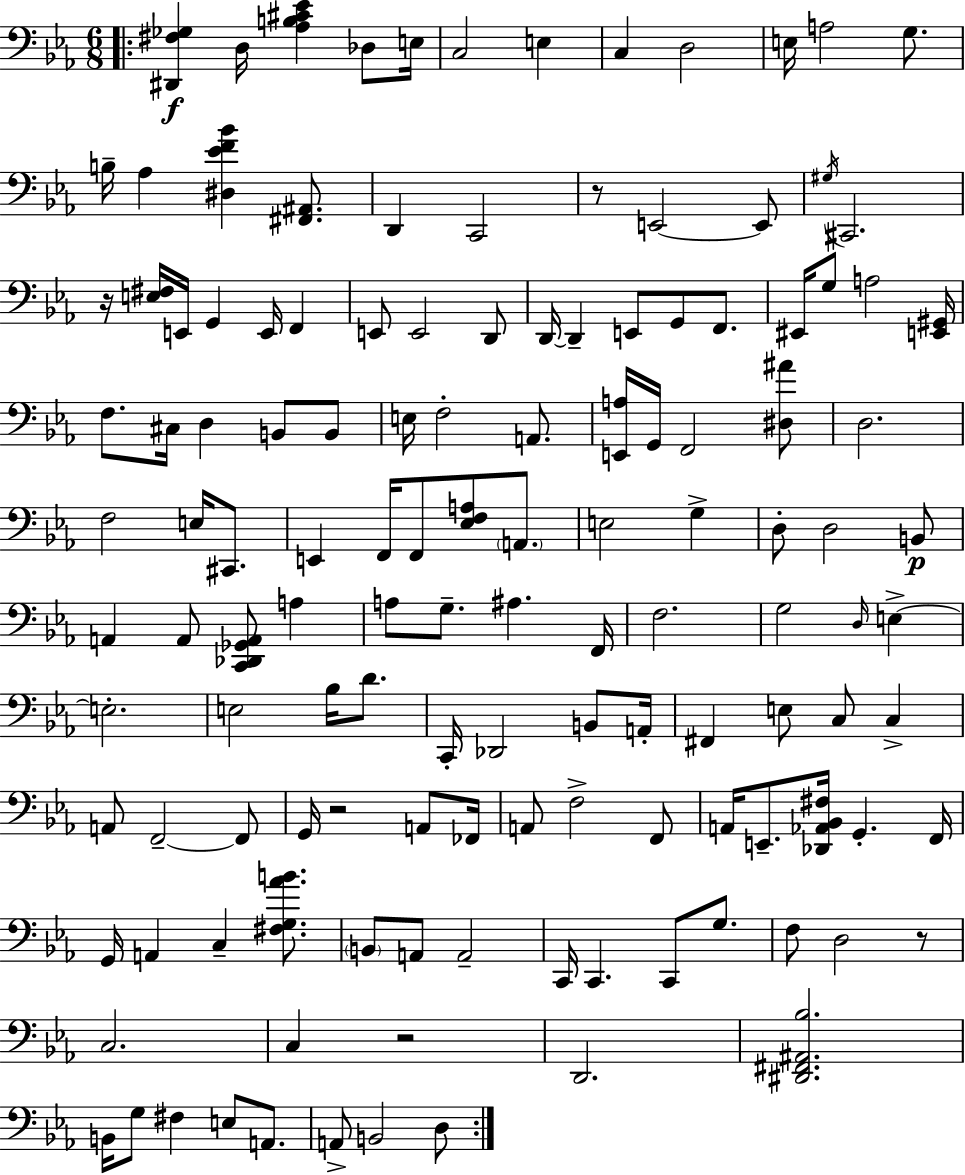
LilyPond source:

{
  \clef bass
  \numericTimeSignature
  \time 6/8
  \key ees \major
  \repeat volta 2 { \bar ".|:" <dis, fis ges>4\f d16 <aes b cis' ees'>4 des8 e16 | c2 e4 | c4 d2 | e16 a2 g8. | \break b16-- aes4 <dis ees' f' bes'>4 <fis, ais,>8. | d,4 c,2 | r8 e,2~ e,8 | \acciaccatura { gis16 } cis,2. | \break r16 <e fis>16 e,16 g,4 e,16 f,4 | e,8 e,2 d,8 | d,16~ d,4-- e,8 g,8 f,8. | eis,16 g8 a2 <e, gis,>16 | \break f8. cis16 d4 b,8 b,8 | e16 f2-. a,8. | <e, a>16 g,16 f,2 <dis ais'>8 | d2. | \break f2 e16 cis,8. | e,4 f,16 f,8 <ees f a>8 \parenthesize a,8. | e2 g4-> | d8-. d2 b,8\p | \break a,4 a,8 <c, des, ges, a,>8 a4 | a8 g8.-- ais4. f,16 | f2. | g2 \grace { d16 } e4->~ | \break e2.-. | e2 bes16 d'8. | c,16-. des,2 b,8 a,16-. | fis,4 e8 c8 c4-> | \break a,8 f,2--~ f,8 | g,16 r2 a,8 fes,16 | a,8 f2-> f,8 | a,16 e,8.-- <des, aes, bes, fis>16 g,4.-. f,16 | \break g,16 a,4 c4-- <fis g aes' b'>8. | \parenthesize b,8 a,8 a,2-- | c,16 c,4. c,8 g8. | f8 d2 r8 | \break c2. | c4 r2 | d,2. | <dis, fis, ais, bes>2. | \break b,16 g8 fis4 e8 a,8. | a,8-> b,2 d8 | }
}